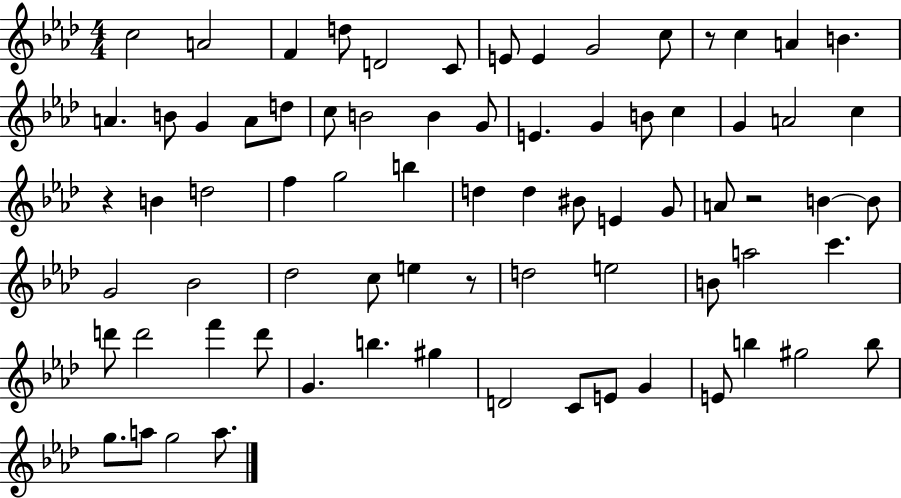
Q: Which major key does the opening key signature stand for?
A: Ab major